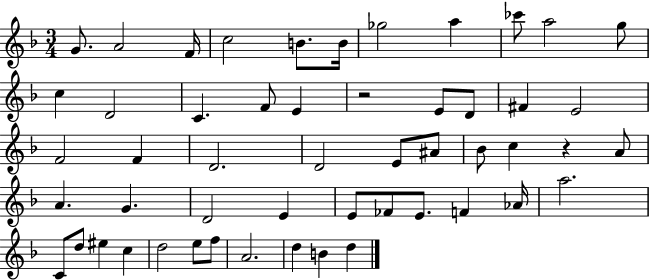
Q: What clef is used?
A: treble